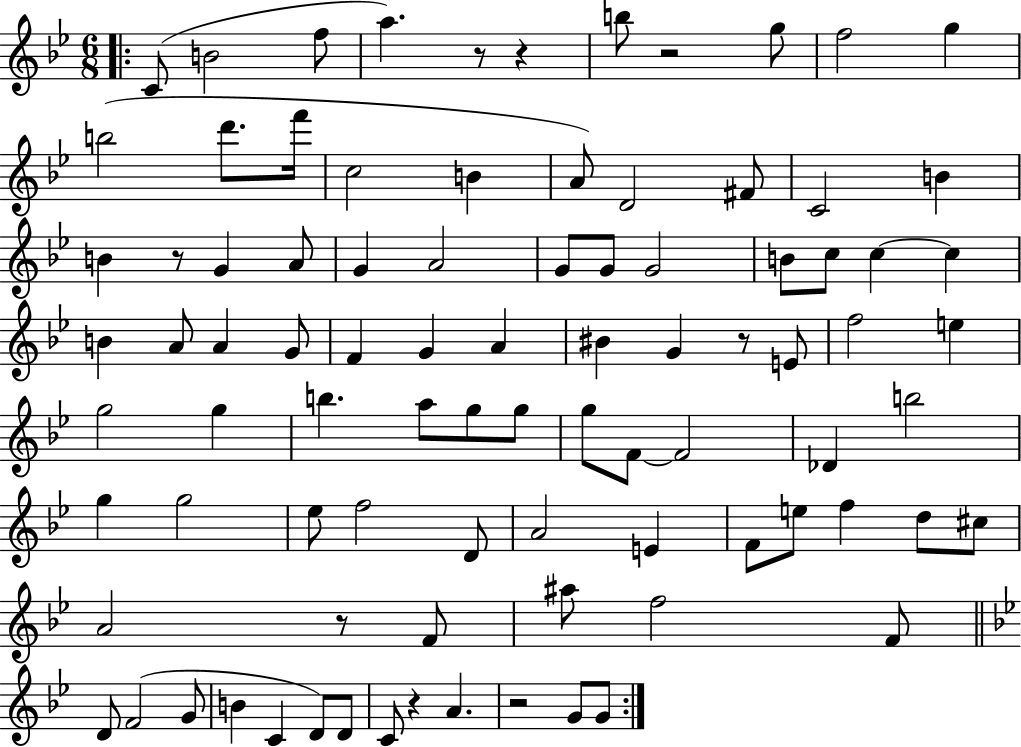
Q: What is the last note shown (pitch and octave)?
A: G4